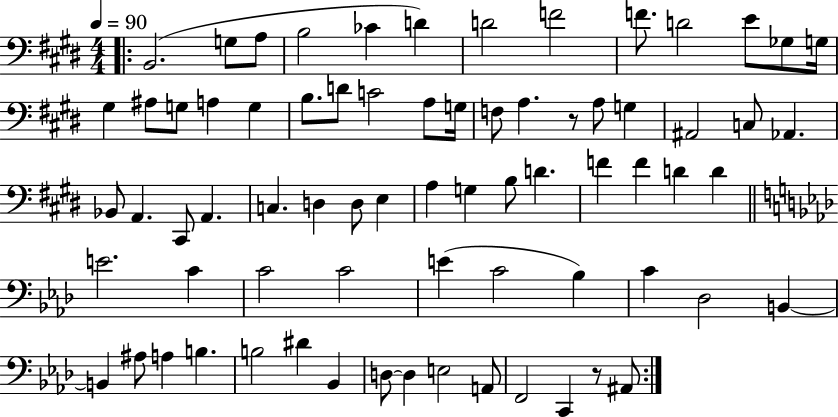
{
  \clef bass
  \numericTimeSignature
  \time 4/4
  \key e \major
  \tempo 4 = 90
  \repeat volta 2 { \bar ".|:" b,2.( g8 a8 | b2 ces'4 d'4) | d'2 f'2 | f'8. d'2 e'8 ges8 g16 | \break gis4 ais8 g8 a4 g4 | b8. d'8 c'2 a8 g16 | f8 a4. r8 a8 g4 | ais,2 c8 aes,4. | \break bes,8 a,4. cis,8 a,4. | c4. d4 d8 e4 | a4 g4 b8 d'4. | f'4 f'4 d'4 d'4 | \break \bar "||" \break \key f \minor e'2. c'4 | c'2 c'2 | e'4( c'2 bes4) | c'4 des2 b,4~ | \break b,4 ais8 a4 b4. | b2 dis'4 bes,4 | d8~ d4 e2 a,8 | f,2 c,4 r8 ais,8 | \break }
}